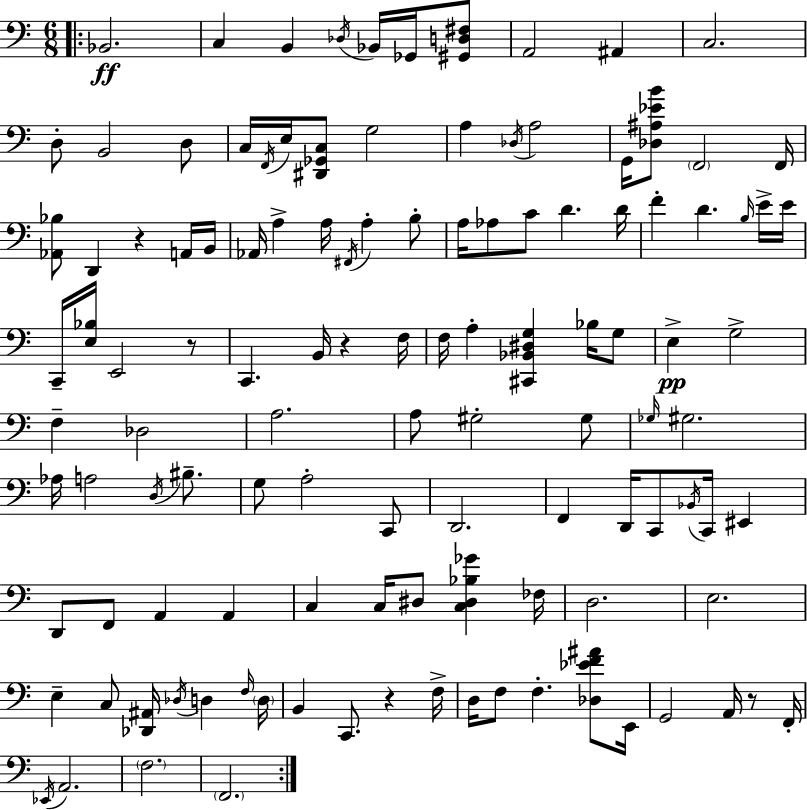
Bb2/h. C3/q B2/q {Db3/s} Bb2/s Gb2/s [G#2,D3,F#3]/e A2/h A#2/q C3/h. D3/e B2/h D3/e C3/s {F2/s} E3/s [D#2,Gb2,C3]/e G3/h A3/q {Db3/s} A3/h G2/s [Db3,A#3,Eb4,B4]/e F2/h F2/s [Ab2,Bb3]/e D2/q R/q A2/s B2/s Ab2/s A3/q A3/s {F#2/s} A3/q B3/e A3/s Ab3/e C4/e D4/q. D4/s F4/q D4/q. {B3/s} E4/s E4/s C2/s [E3,Bb3]/s E2/h R/e C2/q. B2/s R/q F3/s F3/s A3/q [C#2,Bb2,D#3,G3]/q Bb3/s G3/e E3/q G3/h F3/q Db3/h A3/h. A3/e G#3/h G#3/e {Gb3/s} G#3/h. Ab3/s A3/h {D3/s} B#3/e. G3/e A3/h C2/e D2/h. F2/q D2/s C2/e {Bb2/s} C2/s E#2/q D2/e F2/e A2/q A2/q C3/q C3/s D#3/e [C3,D#3,Bb3,Gb4]/q Fb3/s D3/h. E3/h. E3/q C3/e [Db2,A#2]/s {Db3/s} D3/q {F3/s} D3/s B2/q C2/e. R/q F3/s D3/s F3/e F3/q. [Db3,Eb4,F4,A#4]/e E2/s G2/h A2/s R/e F2/s {Eb2/s} A2/h. F3/h. F2/h.